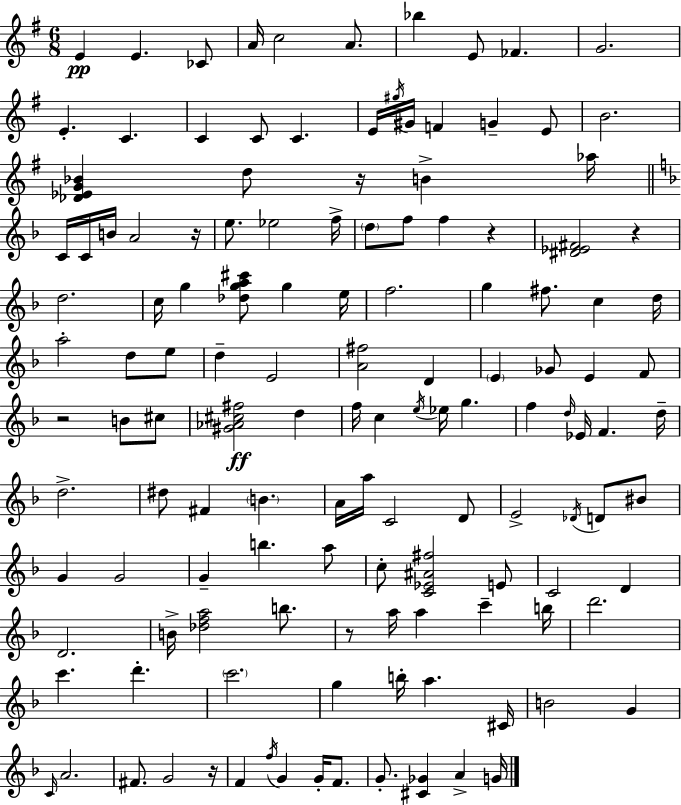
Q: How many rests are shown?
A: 7